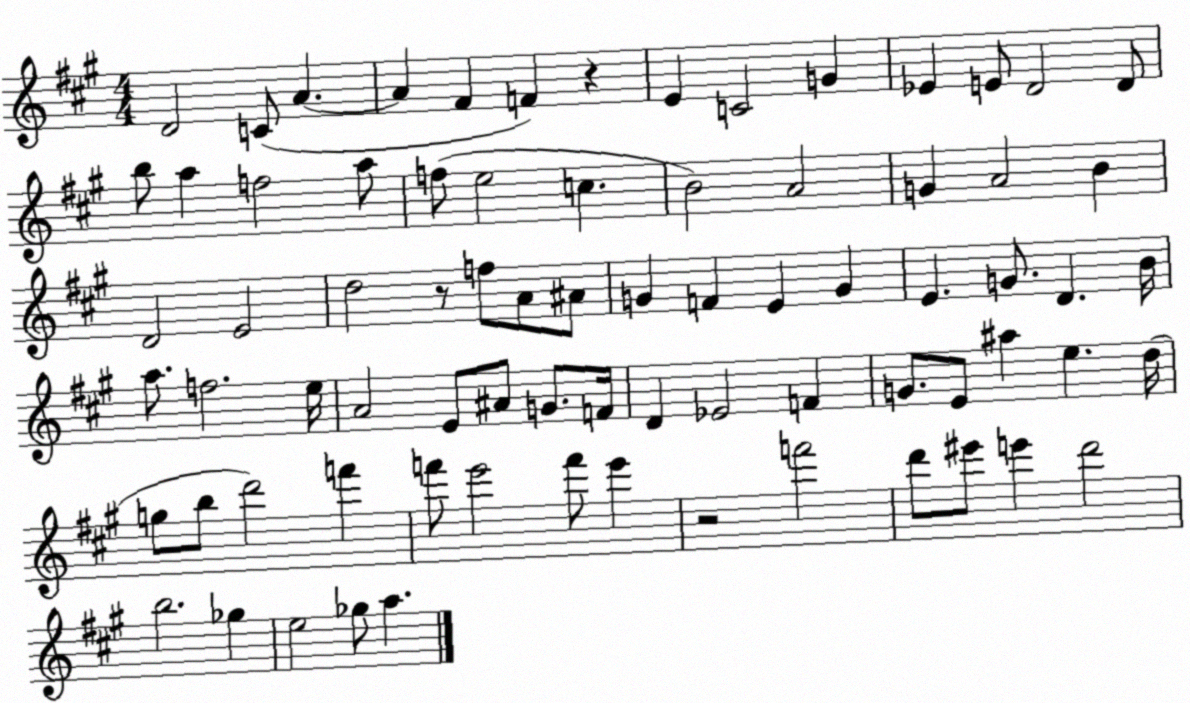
X:1
T:
M:4/4
L:1/8
K:A
D4 (=C A3- | A2 F2 =F2) z2 | E2 =C4 =G2 | _E2 =E D4 D |
b a2 =f4 a | (=f e4 =c3 | B4) A4 | =G2 A4 B2 |
D4 E4 | d4 z =f A ^A | =G2 =F2 E2 =G2 | E3 =G3/2 D3 B/2 |
a3/2 =f6 e/2 | A4 E ^A =G3/2 =F/2 | D2 _E4 =F2 | =G3/2 E ^a2 e3 (d/2 |
=g b d'4) =f'2 | =f' e'4 =f' e'2 | z4 =f'4 | d' ^e' =e'2 d'4 |
b6 _g2 | e4 _g a3 |]